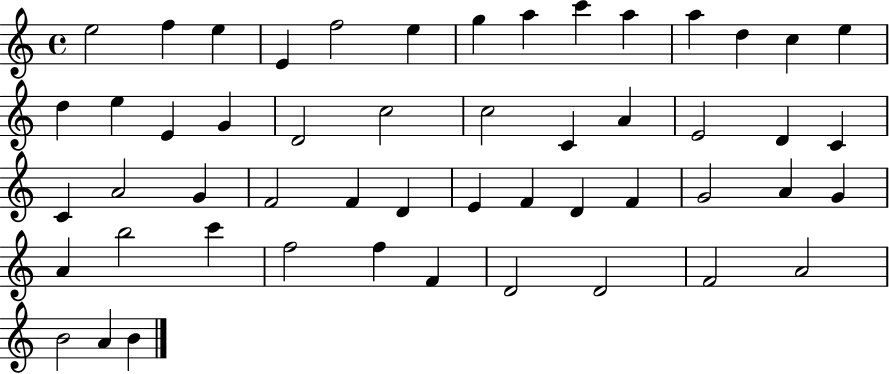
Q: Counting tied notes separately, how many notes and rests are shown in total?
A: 52